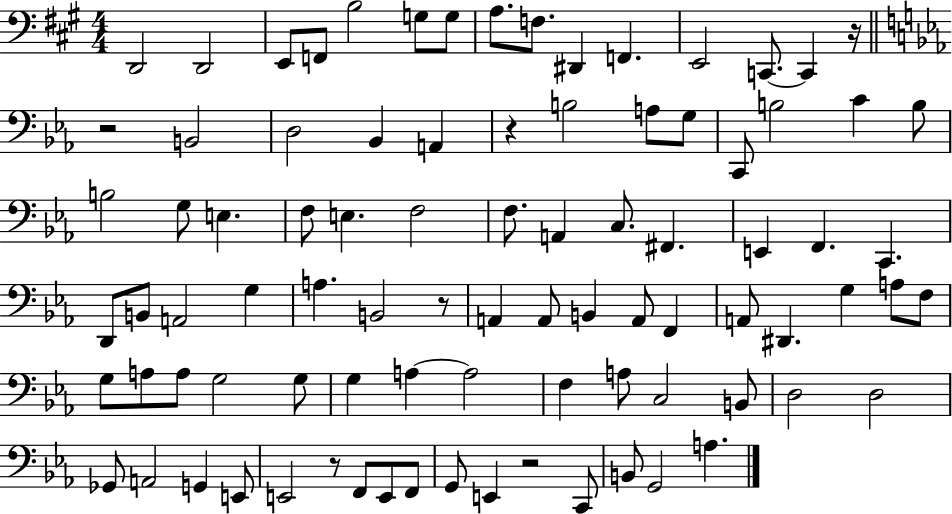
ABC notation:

X:1
T:
M:4/4
L:1/8
K:A clef=bass
D,,4 D,,4 | E,, =F,, B,4 =G, =G, | A,3/2 =F,3/2 ^D,,2 =F,,3 | E,,4 =C,,3/2- =C,,2 z/2 ||
K:Eb clef=bass
z4 =B,,4 | D,4 B,,2 =A,,2 | z2 =B,4 =A, G, | C,, =B,4 C2 =B, |
=B,4 G, =E,3 | F, =E,3 F,4 | F,3/2 =A,,2 C,3/2 ^F,,3 | =E,,2 F,,3 C,,3 |
D,, =B,, =A,,4 G,2 | =A,3 =B,,4 z | =A,,2 =A,, =B,,2 =A,, F,,2 | =A,, ^D,,3 G,2 =A, F, |
G, =A, =A, G,4 G, | G,2 =A,2- =A,4 | F,2 =A, C,4 =B,, | D,4 D,4 |
_G,, =A,,4 =G,,2 =E,, | =E,,4 z F,, =E,, F,, | G,, =E,,2 z4 C,, | =B,, G,,4 =A,3 |]